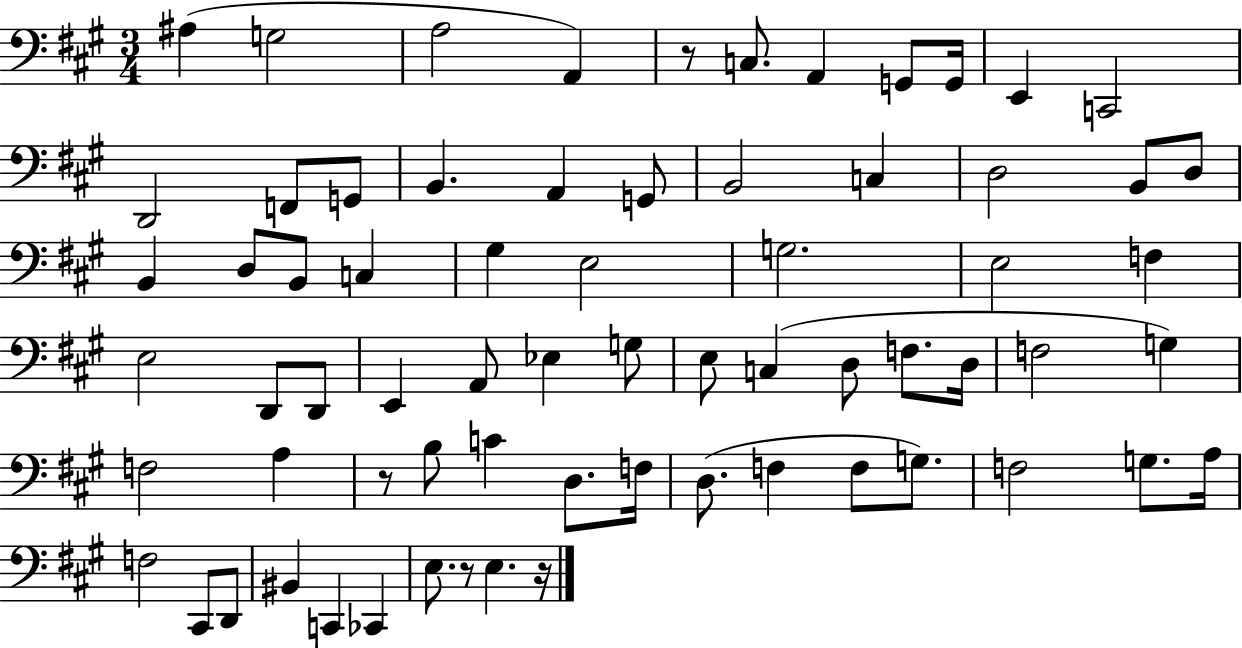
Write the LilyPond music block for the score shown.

{
  \clef bass
  \numericTimeSignature
  \time 3/4
  \key a \major
  ais4( g2 | a2 a,4) | r8 c8. a,4 g,8 g,16 | e,4 c,2 | \break d,2 f,8 g,8 | b,4. a,4 g,8 | b,2 c4 | d2 b,8 d8 | \break b,4 d8 b,8 c4 | gis4 e2 | g2. | e2 f4 | \break e2 d,8 d,8 | e,4 a,8 ees4 g8 | e8 c4( d8 f8. d16 | f2 g4) | \break f2 a4 | r8 b8 c'4 d8. f16 | d8.( f4 f8 g8.) | f2 g8. a16 | \break f2 cis,8 d,8 | bis,4 c,4 ces,4 | e8. r8 e4. r16 | \bar "|."
}